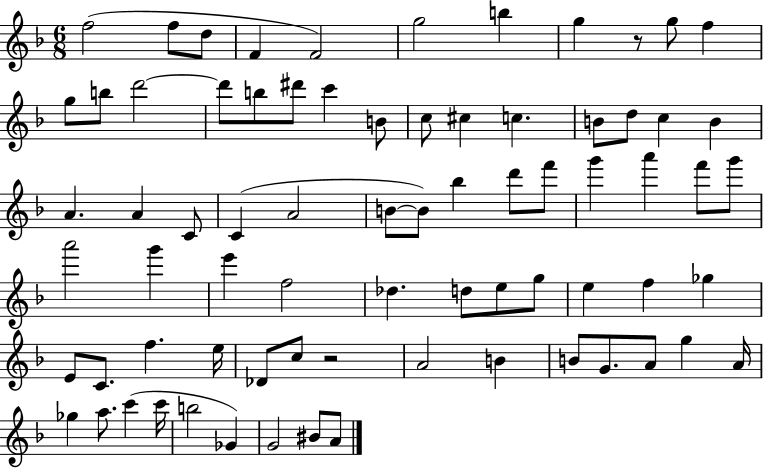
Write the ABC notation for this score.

X:1
T:
M:6/8
L:1/8
K:F
(f4 f d | F2 F4) | g4 =b2 | g2 z g f2 |
g =b d'4- | d' =b ^d' c'2 =B | c ^c2 =c3 | =B d c2 =B2 |
A3 A2 C | (C2 A4 | =B- =B) _b2 d' f' | g'2 a'2 f' g' |
a'4 g'2 | e'2 f4 | _d3 =d e g | e2 f2 _g2 |
E C3/2 f3 e/2 | _D c z4 | A4 =B2 | =B G3/2 A g2 A/2 |
_g2 a3/2 (c'2 c'/2 | =b4 _G2) | G4 ^B A |]